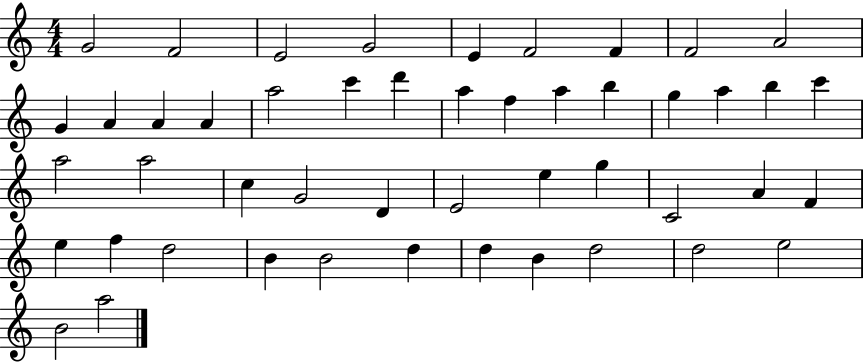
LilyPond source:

{
  \clef treble
  \numericTimeSignature
  \time 4/4
  \key c \major
  g'2 f'2 | e'2 g'2 | e'4 f'2 f'4 | f'2 a'2 | \break g'4 a'4 a'4 a'4 | a''2 c'''4 d'''4 | a''4 f''4 a''4 b''4 | g''4 a''4 b''4 c'''4 | \break a''2 a''2 | c''4 g'2 d'4 | e'2 e''4 g''4 | c'2 a'4 f'4 | \break e''4 f''4 d''2 | b'4 b'2 d''4 | d''4 b'4 d''2 | d''2 e''2 | \break b'2 a''2 | \bar "|."
}